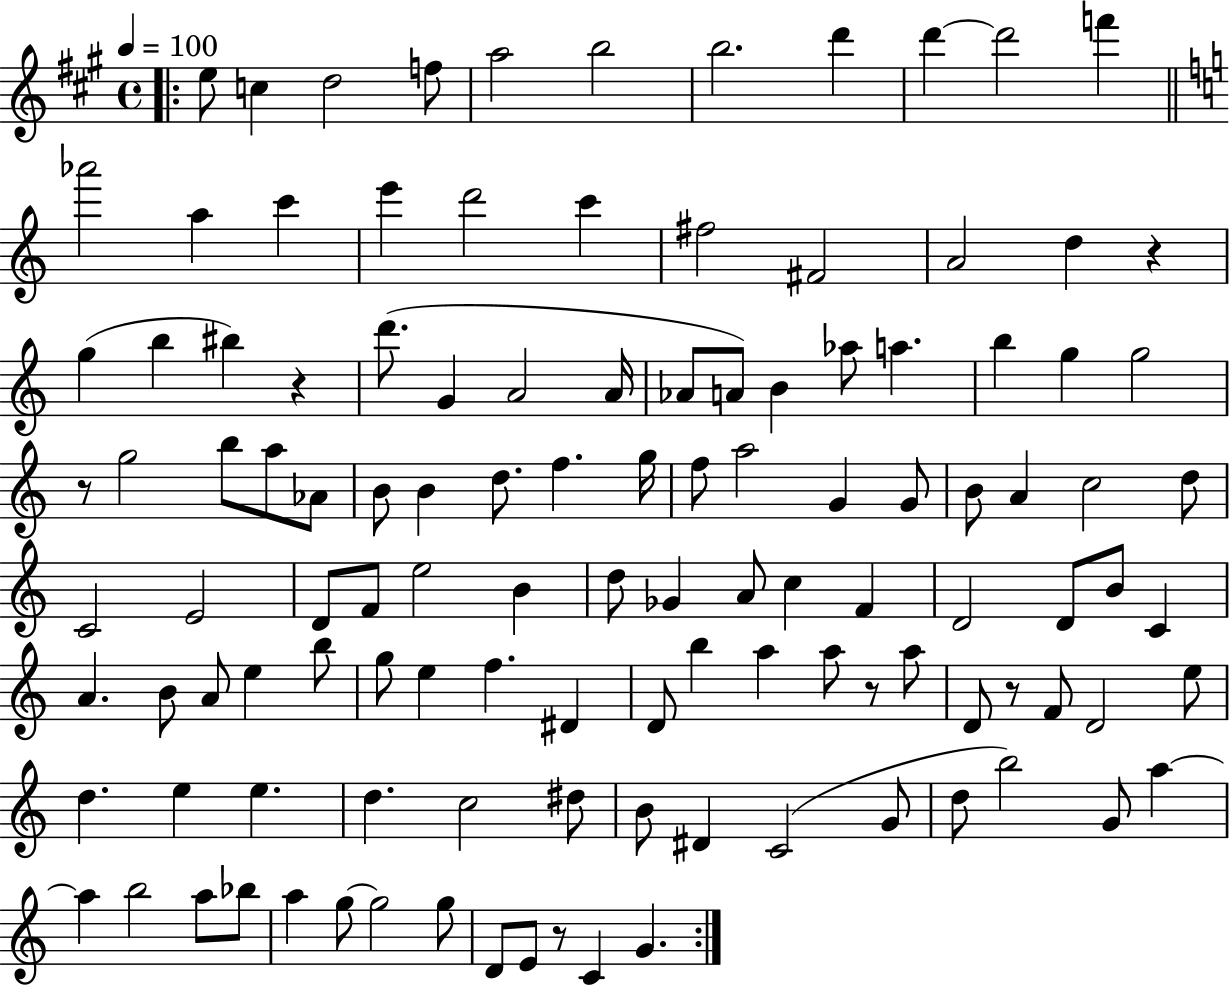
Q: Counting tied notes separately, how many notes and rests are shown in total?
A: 118